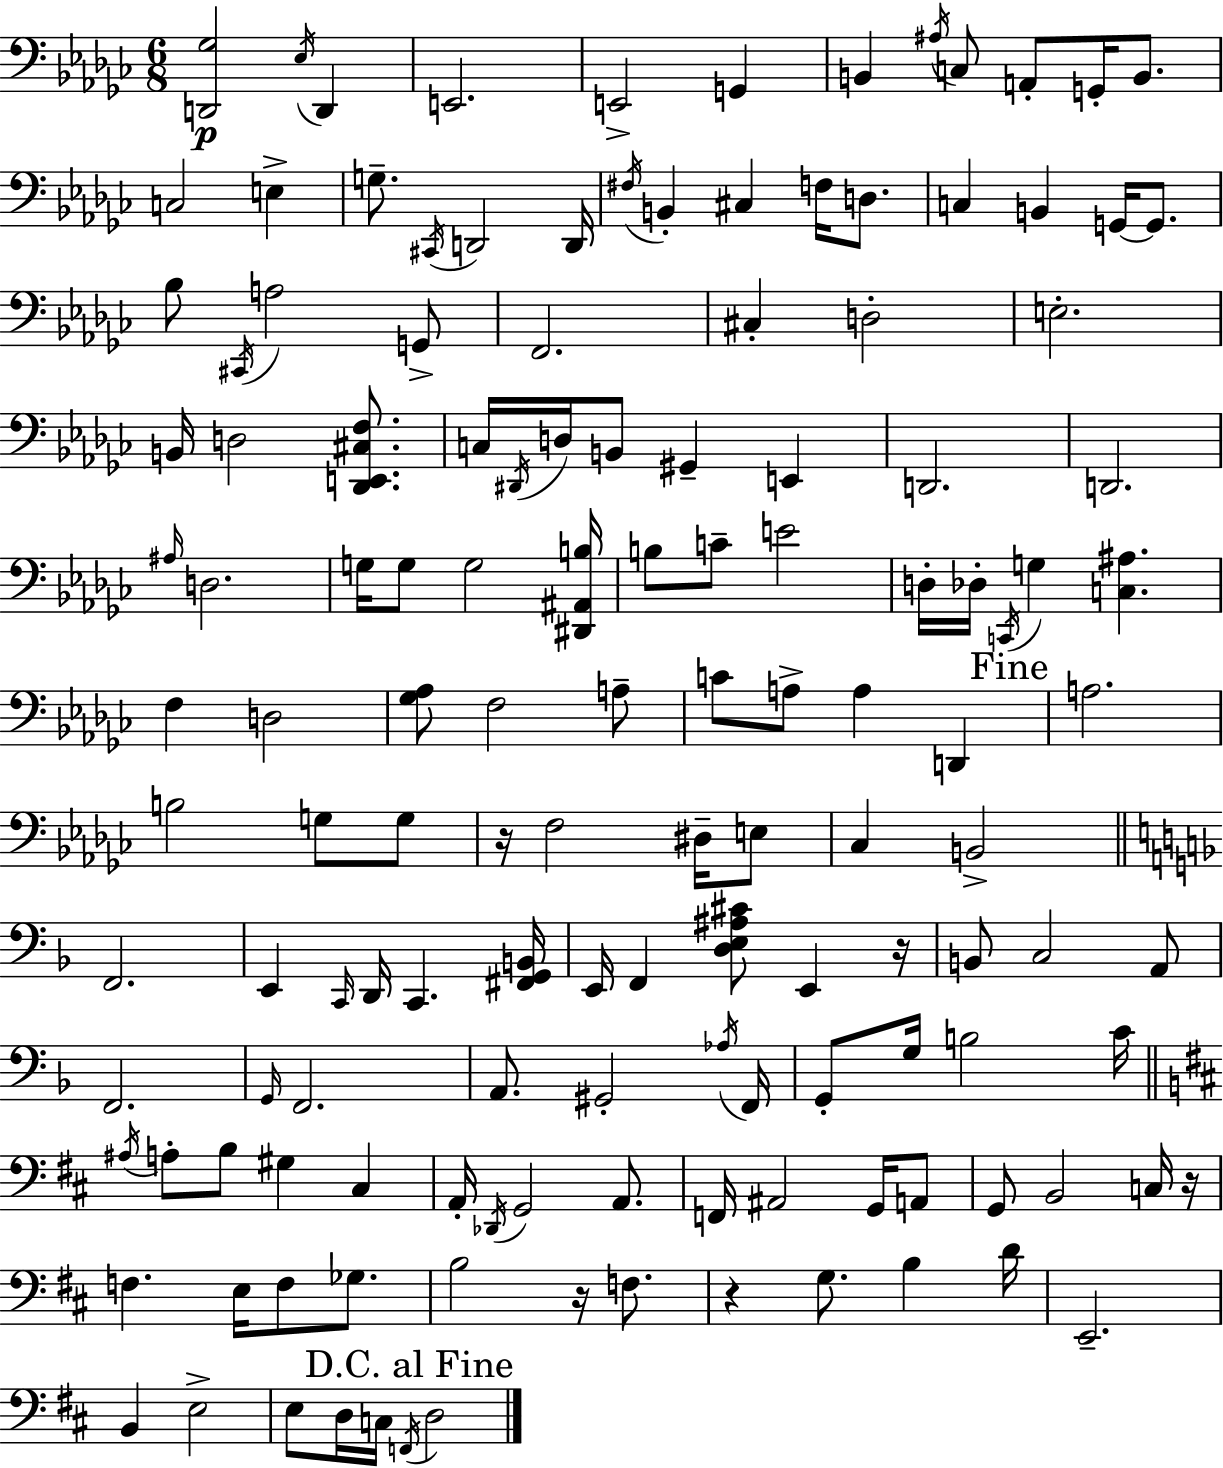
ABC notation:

X:1
T:
M:6/8
L:1/8
K:Ebm clef=bass
!p![=D,,G,]4 {/E,/2} =D,,2 | =E,,6 | !accent!=E,,4 =G,,2 | =B,,2 {/^A,/2} =C, .=A,, .=G,,/2 =B,,3/2 |
=C,4 !accent!=E,2 | !tenuto!=G,3/2 {/^C,,/2} =D,,4 =D,,/2 | {/^F,/2} .=B,,2 ^C,2 =F,/2 =D,3/2 | =C,2 =B,,2 =G,,/2- =G,,3/2 |
B, {/^C,,/2} =A,4 !accent!=G,, | F,,6 | .^C,2 .=D,4 | .=E,6 |
=B,,/2 =D,4 [_D,,=E,,^C,F,]3/2 | =C,/2 {/^D,,/2} =D,/2 =B,, !tenuto!^G,,2 =E,,2 | =D,,6 | =D,,6 |
{^A,/2} =D,6 | =G,/2 =G, =G,4 [^D,,^A,,=B,]/2 | =B, !tenuto!=C =E4 | .=D,/2 ._D,/2 {/=C,,/2} =G,2 [=C,^A,]3 |
F,2 =D,4 | [G,A,] F,4 !tenuto!=A, | =C !accent!=A, =A,2 =D,,2 "^Fine"| =A,6 |
=B,4 =G, =G, | z/2 F,4 !tenuto!^D,/2 =E, | C,2 !accent!=B,,4 ||
K:F clef=bass
F,,6 | E,,2 {C,,/2} D,,/2 C,,3 [^F,,G,,=B,,]/2 | E,,/2 F,,2 [D,E,^A,^C] E,,2 z/2 | =B,, C,4 A,, |
F,,6 | {G,,/2} F,,6 | A,,3/2 .^G,,4 {/_A,/2} F,,/2 | .G,, G,/2 =B,4 C/2 ||
K:Bm clef=bass
{/^A,/2} .=A, B, ^G,2 C,2 | .A,,/2 {/_D,,/2} G,,4 A,,3/2 | =F,,/2 ^A,,4 G,,/2 =A,, | G,, B,,4 =C,/2 z/2 |
=F,3 E,/2 =F, _G,3/2 | B,4 z/2 =F,3/2 | z2 G,3/2 B,2 D/2 | !tenuto!E,,6 |
B,,2 !accent!E,4 | E, D,/2 =C,/2 {/=F,,/2} D,4 "^D.C. al Fine"|]